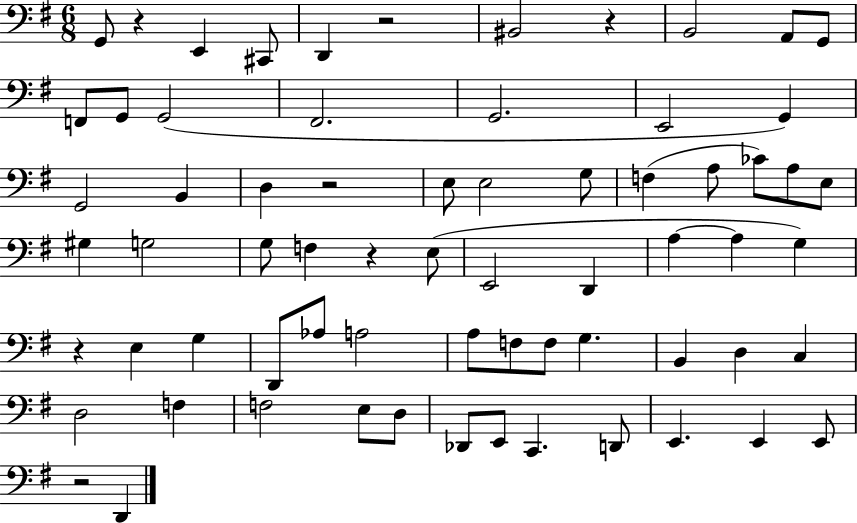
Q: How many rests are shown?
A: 7